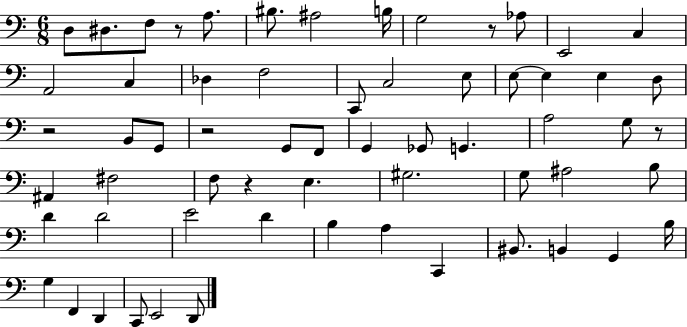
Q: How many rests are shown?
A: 6